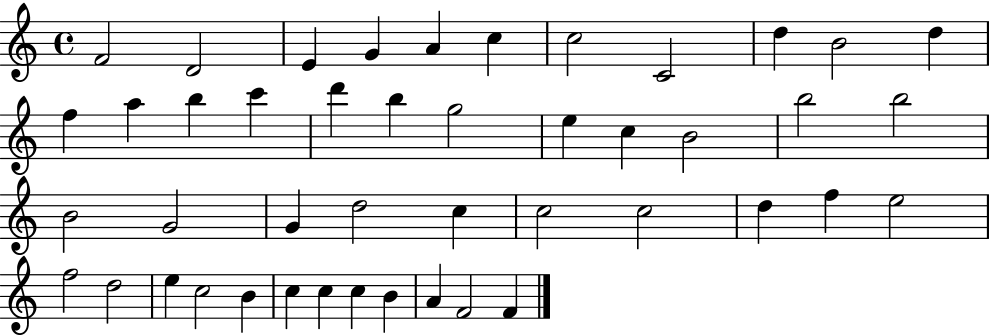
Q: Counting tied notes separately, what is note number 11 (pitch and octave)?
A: D5